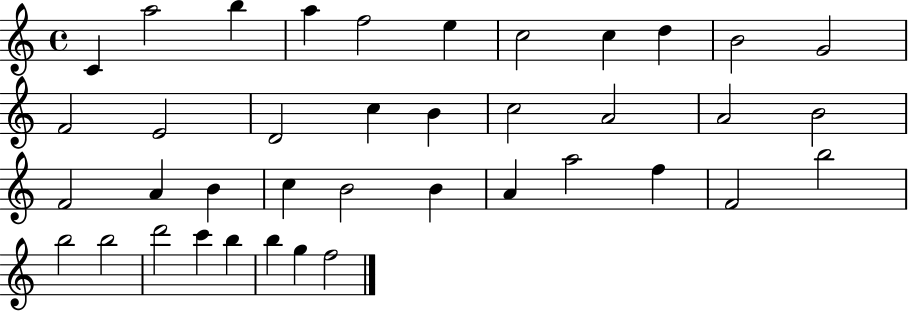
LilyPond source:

{
  \clef treble
  \time 4/4
  \defaultTimeSignature
  \key c \major
  c'4 a''2 b''4 | a''4 f''2 e''4 | c''2 c''4 d''4 | b'2 g'2 | \break f'2 e'2 | d'2 c''4 b'4 | c''2 a'2 | a'2 b'2 | \break f'2 a'4 b'4 | c''4 b'2 b'4 | a'4 a''2 f''4 | f'2 b''2 | \break b''2 b''2 | d'''2 c'''4 b''4 | b''4 g''4 f''2 | \bar "|."
}